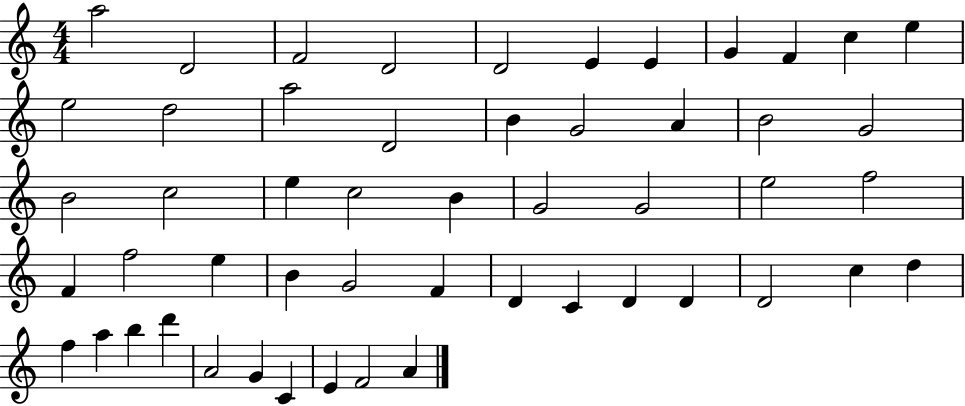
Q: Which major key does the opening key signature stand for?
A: C major